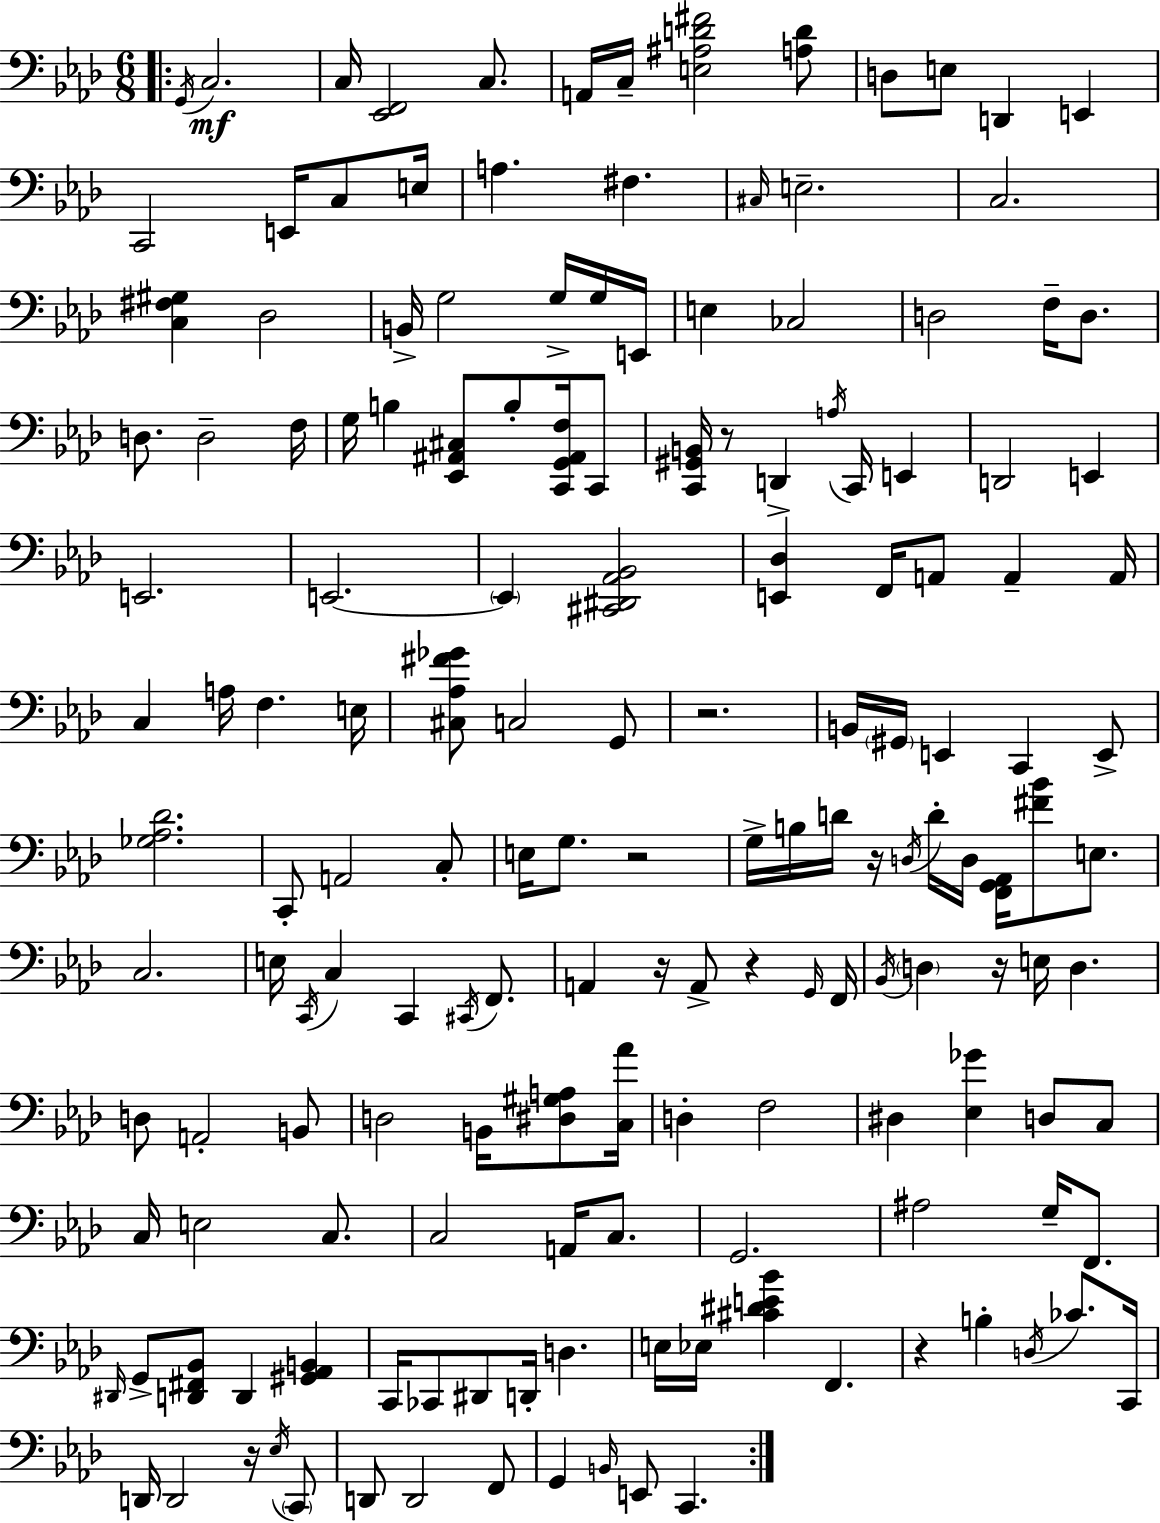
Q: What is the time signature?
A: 6/8